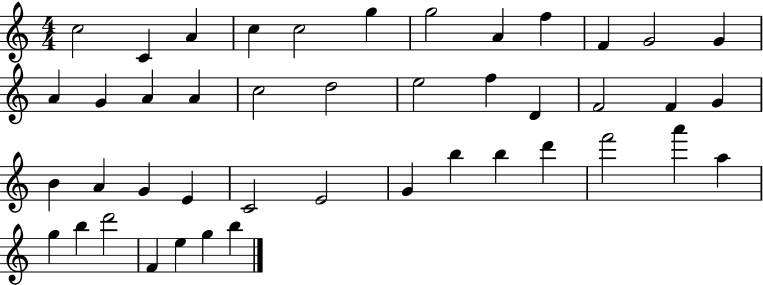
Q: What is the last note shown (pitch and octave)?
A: B5